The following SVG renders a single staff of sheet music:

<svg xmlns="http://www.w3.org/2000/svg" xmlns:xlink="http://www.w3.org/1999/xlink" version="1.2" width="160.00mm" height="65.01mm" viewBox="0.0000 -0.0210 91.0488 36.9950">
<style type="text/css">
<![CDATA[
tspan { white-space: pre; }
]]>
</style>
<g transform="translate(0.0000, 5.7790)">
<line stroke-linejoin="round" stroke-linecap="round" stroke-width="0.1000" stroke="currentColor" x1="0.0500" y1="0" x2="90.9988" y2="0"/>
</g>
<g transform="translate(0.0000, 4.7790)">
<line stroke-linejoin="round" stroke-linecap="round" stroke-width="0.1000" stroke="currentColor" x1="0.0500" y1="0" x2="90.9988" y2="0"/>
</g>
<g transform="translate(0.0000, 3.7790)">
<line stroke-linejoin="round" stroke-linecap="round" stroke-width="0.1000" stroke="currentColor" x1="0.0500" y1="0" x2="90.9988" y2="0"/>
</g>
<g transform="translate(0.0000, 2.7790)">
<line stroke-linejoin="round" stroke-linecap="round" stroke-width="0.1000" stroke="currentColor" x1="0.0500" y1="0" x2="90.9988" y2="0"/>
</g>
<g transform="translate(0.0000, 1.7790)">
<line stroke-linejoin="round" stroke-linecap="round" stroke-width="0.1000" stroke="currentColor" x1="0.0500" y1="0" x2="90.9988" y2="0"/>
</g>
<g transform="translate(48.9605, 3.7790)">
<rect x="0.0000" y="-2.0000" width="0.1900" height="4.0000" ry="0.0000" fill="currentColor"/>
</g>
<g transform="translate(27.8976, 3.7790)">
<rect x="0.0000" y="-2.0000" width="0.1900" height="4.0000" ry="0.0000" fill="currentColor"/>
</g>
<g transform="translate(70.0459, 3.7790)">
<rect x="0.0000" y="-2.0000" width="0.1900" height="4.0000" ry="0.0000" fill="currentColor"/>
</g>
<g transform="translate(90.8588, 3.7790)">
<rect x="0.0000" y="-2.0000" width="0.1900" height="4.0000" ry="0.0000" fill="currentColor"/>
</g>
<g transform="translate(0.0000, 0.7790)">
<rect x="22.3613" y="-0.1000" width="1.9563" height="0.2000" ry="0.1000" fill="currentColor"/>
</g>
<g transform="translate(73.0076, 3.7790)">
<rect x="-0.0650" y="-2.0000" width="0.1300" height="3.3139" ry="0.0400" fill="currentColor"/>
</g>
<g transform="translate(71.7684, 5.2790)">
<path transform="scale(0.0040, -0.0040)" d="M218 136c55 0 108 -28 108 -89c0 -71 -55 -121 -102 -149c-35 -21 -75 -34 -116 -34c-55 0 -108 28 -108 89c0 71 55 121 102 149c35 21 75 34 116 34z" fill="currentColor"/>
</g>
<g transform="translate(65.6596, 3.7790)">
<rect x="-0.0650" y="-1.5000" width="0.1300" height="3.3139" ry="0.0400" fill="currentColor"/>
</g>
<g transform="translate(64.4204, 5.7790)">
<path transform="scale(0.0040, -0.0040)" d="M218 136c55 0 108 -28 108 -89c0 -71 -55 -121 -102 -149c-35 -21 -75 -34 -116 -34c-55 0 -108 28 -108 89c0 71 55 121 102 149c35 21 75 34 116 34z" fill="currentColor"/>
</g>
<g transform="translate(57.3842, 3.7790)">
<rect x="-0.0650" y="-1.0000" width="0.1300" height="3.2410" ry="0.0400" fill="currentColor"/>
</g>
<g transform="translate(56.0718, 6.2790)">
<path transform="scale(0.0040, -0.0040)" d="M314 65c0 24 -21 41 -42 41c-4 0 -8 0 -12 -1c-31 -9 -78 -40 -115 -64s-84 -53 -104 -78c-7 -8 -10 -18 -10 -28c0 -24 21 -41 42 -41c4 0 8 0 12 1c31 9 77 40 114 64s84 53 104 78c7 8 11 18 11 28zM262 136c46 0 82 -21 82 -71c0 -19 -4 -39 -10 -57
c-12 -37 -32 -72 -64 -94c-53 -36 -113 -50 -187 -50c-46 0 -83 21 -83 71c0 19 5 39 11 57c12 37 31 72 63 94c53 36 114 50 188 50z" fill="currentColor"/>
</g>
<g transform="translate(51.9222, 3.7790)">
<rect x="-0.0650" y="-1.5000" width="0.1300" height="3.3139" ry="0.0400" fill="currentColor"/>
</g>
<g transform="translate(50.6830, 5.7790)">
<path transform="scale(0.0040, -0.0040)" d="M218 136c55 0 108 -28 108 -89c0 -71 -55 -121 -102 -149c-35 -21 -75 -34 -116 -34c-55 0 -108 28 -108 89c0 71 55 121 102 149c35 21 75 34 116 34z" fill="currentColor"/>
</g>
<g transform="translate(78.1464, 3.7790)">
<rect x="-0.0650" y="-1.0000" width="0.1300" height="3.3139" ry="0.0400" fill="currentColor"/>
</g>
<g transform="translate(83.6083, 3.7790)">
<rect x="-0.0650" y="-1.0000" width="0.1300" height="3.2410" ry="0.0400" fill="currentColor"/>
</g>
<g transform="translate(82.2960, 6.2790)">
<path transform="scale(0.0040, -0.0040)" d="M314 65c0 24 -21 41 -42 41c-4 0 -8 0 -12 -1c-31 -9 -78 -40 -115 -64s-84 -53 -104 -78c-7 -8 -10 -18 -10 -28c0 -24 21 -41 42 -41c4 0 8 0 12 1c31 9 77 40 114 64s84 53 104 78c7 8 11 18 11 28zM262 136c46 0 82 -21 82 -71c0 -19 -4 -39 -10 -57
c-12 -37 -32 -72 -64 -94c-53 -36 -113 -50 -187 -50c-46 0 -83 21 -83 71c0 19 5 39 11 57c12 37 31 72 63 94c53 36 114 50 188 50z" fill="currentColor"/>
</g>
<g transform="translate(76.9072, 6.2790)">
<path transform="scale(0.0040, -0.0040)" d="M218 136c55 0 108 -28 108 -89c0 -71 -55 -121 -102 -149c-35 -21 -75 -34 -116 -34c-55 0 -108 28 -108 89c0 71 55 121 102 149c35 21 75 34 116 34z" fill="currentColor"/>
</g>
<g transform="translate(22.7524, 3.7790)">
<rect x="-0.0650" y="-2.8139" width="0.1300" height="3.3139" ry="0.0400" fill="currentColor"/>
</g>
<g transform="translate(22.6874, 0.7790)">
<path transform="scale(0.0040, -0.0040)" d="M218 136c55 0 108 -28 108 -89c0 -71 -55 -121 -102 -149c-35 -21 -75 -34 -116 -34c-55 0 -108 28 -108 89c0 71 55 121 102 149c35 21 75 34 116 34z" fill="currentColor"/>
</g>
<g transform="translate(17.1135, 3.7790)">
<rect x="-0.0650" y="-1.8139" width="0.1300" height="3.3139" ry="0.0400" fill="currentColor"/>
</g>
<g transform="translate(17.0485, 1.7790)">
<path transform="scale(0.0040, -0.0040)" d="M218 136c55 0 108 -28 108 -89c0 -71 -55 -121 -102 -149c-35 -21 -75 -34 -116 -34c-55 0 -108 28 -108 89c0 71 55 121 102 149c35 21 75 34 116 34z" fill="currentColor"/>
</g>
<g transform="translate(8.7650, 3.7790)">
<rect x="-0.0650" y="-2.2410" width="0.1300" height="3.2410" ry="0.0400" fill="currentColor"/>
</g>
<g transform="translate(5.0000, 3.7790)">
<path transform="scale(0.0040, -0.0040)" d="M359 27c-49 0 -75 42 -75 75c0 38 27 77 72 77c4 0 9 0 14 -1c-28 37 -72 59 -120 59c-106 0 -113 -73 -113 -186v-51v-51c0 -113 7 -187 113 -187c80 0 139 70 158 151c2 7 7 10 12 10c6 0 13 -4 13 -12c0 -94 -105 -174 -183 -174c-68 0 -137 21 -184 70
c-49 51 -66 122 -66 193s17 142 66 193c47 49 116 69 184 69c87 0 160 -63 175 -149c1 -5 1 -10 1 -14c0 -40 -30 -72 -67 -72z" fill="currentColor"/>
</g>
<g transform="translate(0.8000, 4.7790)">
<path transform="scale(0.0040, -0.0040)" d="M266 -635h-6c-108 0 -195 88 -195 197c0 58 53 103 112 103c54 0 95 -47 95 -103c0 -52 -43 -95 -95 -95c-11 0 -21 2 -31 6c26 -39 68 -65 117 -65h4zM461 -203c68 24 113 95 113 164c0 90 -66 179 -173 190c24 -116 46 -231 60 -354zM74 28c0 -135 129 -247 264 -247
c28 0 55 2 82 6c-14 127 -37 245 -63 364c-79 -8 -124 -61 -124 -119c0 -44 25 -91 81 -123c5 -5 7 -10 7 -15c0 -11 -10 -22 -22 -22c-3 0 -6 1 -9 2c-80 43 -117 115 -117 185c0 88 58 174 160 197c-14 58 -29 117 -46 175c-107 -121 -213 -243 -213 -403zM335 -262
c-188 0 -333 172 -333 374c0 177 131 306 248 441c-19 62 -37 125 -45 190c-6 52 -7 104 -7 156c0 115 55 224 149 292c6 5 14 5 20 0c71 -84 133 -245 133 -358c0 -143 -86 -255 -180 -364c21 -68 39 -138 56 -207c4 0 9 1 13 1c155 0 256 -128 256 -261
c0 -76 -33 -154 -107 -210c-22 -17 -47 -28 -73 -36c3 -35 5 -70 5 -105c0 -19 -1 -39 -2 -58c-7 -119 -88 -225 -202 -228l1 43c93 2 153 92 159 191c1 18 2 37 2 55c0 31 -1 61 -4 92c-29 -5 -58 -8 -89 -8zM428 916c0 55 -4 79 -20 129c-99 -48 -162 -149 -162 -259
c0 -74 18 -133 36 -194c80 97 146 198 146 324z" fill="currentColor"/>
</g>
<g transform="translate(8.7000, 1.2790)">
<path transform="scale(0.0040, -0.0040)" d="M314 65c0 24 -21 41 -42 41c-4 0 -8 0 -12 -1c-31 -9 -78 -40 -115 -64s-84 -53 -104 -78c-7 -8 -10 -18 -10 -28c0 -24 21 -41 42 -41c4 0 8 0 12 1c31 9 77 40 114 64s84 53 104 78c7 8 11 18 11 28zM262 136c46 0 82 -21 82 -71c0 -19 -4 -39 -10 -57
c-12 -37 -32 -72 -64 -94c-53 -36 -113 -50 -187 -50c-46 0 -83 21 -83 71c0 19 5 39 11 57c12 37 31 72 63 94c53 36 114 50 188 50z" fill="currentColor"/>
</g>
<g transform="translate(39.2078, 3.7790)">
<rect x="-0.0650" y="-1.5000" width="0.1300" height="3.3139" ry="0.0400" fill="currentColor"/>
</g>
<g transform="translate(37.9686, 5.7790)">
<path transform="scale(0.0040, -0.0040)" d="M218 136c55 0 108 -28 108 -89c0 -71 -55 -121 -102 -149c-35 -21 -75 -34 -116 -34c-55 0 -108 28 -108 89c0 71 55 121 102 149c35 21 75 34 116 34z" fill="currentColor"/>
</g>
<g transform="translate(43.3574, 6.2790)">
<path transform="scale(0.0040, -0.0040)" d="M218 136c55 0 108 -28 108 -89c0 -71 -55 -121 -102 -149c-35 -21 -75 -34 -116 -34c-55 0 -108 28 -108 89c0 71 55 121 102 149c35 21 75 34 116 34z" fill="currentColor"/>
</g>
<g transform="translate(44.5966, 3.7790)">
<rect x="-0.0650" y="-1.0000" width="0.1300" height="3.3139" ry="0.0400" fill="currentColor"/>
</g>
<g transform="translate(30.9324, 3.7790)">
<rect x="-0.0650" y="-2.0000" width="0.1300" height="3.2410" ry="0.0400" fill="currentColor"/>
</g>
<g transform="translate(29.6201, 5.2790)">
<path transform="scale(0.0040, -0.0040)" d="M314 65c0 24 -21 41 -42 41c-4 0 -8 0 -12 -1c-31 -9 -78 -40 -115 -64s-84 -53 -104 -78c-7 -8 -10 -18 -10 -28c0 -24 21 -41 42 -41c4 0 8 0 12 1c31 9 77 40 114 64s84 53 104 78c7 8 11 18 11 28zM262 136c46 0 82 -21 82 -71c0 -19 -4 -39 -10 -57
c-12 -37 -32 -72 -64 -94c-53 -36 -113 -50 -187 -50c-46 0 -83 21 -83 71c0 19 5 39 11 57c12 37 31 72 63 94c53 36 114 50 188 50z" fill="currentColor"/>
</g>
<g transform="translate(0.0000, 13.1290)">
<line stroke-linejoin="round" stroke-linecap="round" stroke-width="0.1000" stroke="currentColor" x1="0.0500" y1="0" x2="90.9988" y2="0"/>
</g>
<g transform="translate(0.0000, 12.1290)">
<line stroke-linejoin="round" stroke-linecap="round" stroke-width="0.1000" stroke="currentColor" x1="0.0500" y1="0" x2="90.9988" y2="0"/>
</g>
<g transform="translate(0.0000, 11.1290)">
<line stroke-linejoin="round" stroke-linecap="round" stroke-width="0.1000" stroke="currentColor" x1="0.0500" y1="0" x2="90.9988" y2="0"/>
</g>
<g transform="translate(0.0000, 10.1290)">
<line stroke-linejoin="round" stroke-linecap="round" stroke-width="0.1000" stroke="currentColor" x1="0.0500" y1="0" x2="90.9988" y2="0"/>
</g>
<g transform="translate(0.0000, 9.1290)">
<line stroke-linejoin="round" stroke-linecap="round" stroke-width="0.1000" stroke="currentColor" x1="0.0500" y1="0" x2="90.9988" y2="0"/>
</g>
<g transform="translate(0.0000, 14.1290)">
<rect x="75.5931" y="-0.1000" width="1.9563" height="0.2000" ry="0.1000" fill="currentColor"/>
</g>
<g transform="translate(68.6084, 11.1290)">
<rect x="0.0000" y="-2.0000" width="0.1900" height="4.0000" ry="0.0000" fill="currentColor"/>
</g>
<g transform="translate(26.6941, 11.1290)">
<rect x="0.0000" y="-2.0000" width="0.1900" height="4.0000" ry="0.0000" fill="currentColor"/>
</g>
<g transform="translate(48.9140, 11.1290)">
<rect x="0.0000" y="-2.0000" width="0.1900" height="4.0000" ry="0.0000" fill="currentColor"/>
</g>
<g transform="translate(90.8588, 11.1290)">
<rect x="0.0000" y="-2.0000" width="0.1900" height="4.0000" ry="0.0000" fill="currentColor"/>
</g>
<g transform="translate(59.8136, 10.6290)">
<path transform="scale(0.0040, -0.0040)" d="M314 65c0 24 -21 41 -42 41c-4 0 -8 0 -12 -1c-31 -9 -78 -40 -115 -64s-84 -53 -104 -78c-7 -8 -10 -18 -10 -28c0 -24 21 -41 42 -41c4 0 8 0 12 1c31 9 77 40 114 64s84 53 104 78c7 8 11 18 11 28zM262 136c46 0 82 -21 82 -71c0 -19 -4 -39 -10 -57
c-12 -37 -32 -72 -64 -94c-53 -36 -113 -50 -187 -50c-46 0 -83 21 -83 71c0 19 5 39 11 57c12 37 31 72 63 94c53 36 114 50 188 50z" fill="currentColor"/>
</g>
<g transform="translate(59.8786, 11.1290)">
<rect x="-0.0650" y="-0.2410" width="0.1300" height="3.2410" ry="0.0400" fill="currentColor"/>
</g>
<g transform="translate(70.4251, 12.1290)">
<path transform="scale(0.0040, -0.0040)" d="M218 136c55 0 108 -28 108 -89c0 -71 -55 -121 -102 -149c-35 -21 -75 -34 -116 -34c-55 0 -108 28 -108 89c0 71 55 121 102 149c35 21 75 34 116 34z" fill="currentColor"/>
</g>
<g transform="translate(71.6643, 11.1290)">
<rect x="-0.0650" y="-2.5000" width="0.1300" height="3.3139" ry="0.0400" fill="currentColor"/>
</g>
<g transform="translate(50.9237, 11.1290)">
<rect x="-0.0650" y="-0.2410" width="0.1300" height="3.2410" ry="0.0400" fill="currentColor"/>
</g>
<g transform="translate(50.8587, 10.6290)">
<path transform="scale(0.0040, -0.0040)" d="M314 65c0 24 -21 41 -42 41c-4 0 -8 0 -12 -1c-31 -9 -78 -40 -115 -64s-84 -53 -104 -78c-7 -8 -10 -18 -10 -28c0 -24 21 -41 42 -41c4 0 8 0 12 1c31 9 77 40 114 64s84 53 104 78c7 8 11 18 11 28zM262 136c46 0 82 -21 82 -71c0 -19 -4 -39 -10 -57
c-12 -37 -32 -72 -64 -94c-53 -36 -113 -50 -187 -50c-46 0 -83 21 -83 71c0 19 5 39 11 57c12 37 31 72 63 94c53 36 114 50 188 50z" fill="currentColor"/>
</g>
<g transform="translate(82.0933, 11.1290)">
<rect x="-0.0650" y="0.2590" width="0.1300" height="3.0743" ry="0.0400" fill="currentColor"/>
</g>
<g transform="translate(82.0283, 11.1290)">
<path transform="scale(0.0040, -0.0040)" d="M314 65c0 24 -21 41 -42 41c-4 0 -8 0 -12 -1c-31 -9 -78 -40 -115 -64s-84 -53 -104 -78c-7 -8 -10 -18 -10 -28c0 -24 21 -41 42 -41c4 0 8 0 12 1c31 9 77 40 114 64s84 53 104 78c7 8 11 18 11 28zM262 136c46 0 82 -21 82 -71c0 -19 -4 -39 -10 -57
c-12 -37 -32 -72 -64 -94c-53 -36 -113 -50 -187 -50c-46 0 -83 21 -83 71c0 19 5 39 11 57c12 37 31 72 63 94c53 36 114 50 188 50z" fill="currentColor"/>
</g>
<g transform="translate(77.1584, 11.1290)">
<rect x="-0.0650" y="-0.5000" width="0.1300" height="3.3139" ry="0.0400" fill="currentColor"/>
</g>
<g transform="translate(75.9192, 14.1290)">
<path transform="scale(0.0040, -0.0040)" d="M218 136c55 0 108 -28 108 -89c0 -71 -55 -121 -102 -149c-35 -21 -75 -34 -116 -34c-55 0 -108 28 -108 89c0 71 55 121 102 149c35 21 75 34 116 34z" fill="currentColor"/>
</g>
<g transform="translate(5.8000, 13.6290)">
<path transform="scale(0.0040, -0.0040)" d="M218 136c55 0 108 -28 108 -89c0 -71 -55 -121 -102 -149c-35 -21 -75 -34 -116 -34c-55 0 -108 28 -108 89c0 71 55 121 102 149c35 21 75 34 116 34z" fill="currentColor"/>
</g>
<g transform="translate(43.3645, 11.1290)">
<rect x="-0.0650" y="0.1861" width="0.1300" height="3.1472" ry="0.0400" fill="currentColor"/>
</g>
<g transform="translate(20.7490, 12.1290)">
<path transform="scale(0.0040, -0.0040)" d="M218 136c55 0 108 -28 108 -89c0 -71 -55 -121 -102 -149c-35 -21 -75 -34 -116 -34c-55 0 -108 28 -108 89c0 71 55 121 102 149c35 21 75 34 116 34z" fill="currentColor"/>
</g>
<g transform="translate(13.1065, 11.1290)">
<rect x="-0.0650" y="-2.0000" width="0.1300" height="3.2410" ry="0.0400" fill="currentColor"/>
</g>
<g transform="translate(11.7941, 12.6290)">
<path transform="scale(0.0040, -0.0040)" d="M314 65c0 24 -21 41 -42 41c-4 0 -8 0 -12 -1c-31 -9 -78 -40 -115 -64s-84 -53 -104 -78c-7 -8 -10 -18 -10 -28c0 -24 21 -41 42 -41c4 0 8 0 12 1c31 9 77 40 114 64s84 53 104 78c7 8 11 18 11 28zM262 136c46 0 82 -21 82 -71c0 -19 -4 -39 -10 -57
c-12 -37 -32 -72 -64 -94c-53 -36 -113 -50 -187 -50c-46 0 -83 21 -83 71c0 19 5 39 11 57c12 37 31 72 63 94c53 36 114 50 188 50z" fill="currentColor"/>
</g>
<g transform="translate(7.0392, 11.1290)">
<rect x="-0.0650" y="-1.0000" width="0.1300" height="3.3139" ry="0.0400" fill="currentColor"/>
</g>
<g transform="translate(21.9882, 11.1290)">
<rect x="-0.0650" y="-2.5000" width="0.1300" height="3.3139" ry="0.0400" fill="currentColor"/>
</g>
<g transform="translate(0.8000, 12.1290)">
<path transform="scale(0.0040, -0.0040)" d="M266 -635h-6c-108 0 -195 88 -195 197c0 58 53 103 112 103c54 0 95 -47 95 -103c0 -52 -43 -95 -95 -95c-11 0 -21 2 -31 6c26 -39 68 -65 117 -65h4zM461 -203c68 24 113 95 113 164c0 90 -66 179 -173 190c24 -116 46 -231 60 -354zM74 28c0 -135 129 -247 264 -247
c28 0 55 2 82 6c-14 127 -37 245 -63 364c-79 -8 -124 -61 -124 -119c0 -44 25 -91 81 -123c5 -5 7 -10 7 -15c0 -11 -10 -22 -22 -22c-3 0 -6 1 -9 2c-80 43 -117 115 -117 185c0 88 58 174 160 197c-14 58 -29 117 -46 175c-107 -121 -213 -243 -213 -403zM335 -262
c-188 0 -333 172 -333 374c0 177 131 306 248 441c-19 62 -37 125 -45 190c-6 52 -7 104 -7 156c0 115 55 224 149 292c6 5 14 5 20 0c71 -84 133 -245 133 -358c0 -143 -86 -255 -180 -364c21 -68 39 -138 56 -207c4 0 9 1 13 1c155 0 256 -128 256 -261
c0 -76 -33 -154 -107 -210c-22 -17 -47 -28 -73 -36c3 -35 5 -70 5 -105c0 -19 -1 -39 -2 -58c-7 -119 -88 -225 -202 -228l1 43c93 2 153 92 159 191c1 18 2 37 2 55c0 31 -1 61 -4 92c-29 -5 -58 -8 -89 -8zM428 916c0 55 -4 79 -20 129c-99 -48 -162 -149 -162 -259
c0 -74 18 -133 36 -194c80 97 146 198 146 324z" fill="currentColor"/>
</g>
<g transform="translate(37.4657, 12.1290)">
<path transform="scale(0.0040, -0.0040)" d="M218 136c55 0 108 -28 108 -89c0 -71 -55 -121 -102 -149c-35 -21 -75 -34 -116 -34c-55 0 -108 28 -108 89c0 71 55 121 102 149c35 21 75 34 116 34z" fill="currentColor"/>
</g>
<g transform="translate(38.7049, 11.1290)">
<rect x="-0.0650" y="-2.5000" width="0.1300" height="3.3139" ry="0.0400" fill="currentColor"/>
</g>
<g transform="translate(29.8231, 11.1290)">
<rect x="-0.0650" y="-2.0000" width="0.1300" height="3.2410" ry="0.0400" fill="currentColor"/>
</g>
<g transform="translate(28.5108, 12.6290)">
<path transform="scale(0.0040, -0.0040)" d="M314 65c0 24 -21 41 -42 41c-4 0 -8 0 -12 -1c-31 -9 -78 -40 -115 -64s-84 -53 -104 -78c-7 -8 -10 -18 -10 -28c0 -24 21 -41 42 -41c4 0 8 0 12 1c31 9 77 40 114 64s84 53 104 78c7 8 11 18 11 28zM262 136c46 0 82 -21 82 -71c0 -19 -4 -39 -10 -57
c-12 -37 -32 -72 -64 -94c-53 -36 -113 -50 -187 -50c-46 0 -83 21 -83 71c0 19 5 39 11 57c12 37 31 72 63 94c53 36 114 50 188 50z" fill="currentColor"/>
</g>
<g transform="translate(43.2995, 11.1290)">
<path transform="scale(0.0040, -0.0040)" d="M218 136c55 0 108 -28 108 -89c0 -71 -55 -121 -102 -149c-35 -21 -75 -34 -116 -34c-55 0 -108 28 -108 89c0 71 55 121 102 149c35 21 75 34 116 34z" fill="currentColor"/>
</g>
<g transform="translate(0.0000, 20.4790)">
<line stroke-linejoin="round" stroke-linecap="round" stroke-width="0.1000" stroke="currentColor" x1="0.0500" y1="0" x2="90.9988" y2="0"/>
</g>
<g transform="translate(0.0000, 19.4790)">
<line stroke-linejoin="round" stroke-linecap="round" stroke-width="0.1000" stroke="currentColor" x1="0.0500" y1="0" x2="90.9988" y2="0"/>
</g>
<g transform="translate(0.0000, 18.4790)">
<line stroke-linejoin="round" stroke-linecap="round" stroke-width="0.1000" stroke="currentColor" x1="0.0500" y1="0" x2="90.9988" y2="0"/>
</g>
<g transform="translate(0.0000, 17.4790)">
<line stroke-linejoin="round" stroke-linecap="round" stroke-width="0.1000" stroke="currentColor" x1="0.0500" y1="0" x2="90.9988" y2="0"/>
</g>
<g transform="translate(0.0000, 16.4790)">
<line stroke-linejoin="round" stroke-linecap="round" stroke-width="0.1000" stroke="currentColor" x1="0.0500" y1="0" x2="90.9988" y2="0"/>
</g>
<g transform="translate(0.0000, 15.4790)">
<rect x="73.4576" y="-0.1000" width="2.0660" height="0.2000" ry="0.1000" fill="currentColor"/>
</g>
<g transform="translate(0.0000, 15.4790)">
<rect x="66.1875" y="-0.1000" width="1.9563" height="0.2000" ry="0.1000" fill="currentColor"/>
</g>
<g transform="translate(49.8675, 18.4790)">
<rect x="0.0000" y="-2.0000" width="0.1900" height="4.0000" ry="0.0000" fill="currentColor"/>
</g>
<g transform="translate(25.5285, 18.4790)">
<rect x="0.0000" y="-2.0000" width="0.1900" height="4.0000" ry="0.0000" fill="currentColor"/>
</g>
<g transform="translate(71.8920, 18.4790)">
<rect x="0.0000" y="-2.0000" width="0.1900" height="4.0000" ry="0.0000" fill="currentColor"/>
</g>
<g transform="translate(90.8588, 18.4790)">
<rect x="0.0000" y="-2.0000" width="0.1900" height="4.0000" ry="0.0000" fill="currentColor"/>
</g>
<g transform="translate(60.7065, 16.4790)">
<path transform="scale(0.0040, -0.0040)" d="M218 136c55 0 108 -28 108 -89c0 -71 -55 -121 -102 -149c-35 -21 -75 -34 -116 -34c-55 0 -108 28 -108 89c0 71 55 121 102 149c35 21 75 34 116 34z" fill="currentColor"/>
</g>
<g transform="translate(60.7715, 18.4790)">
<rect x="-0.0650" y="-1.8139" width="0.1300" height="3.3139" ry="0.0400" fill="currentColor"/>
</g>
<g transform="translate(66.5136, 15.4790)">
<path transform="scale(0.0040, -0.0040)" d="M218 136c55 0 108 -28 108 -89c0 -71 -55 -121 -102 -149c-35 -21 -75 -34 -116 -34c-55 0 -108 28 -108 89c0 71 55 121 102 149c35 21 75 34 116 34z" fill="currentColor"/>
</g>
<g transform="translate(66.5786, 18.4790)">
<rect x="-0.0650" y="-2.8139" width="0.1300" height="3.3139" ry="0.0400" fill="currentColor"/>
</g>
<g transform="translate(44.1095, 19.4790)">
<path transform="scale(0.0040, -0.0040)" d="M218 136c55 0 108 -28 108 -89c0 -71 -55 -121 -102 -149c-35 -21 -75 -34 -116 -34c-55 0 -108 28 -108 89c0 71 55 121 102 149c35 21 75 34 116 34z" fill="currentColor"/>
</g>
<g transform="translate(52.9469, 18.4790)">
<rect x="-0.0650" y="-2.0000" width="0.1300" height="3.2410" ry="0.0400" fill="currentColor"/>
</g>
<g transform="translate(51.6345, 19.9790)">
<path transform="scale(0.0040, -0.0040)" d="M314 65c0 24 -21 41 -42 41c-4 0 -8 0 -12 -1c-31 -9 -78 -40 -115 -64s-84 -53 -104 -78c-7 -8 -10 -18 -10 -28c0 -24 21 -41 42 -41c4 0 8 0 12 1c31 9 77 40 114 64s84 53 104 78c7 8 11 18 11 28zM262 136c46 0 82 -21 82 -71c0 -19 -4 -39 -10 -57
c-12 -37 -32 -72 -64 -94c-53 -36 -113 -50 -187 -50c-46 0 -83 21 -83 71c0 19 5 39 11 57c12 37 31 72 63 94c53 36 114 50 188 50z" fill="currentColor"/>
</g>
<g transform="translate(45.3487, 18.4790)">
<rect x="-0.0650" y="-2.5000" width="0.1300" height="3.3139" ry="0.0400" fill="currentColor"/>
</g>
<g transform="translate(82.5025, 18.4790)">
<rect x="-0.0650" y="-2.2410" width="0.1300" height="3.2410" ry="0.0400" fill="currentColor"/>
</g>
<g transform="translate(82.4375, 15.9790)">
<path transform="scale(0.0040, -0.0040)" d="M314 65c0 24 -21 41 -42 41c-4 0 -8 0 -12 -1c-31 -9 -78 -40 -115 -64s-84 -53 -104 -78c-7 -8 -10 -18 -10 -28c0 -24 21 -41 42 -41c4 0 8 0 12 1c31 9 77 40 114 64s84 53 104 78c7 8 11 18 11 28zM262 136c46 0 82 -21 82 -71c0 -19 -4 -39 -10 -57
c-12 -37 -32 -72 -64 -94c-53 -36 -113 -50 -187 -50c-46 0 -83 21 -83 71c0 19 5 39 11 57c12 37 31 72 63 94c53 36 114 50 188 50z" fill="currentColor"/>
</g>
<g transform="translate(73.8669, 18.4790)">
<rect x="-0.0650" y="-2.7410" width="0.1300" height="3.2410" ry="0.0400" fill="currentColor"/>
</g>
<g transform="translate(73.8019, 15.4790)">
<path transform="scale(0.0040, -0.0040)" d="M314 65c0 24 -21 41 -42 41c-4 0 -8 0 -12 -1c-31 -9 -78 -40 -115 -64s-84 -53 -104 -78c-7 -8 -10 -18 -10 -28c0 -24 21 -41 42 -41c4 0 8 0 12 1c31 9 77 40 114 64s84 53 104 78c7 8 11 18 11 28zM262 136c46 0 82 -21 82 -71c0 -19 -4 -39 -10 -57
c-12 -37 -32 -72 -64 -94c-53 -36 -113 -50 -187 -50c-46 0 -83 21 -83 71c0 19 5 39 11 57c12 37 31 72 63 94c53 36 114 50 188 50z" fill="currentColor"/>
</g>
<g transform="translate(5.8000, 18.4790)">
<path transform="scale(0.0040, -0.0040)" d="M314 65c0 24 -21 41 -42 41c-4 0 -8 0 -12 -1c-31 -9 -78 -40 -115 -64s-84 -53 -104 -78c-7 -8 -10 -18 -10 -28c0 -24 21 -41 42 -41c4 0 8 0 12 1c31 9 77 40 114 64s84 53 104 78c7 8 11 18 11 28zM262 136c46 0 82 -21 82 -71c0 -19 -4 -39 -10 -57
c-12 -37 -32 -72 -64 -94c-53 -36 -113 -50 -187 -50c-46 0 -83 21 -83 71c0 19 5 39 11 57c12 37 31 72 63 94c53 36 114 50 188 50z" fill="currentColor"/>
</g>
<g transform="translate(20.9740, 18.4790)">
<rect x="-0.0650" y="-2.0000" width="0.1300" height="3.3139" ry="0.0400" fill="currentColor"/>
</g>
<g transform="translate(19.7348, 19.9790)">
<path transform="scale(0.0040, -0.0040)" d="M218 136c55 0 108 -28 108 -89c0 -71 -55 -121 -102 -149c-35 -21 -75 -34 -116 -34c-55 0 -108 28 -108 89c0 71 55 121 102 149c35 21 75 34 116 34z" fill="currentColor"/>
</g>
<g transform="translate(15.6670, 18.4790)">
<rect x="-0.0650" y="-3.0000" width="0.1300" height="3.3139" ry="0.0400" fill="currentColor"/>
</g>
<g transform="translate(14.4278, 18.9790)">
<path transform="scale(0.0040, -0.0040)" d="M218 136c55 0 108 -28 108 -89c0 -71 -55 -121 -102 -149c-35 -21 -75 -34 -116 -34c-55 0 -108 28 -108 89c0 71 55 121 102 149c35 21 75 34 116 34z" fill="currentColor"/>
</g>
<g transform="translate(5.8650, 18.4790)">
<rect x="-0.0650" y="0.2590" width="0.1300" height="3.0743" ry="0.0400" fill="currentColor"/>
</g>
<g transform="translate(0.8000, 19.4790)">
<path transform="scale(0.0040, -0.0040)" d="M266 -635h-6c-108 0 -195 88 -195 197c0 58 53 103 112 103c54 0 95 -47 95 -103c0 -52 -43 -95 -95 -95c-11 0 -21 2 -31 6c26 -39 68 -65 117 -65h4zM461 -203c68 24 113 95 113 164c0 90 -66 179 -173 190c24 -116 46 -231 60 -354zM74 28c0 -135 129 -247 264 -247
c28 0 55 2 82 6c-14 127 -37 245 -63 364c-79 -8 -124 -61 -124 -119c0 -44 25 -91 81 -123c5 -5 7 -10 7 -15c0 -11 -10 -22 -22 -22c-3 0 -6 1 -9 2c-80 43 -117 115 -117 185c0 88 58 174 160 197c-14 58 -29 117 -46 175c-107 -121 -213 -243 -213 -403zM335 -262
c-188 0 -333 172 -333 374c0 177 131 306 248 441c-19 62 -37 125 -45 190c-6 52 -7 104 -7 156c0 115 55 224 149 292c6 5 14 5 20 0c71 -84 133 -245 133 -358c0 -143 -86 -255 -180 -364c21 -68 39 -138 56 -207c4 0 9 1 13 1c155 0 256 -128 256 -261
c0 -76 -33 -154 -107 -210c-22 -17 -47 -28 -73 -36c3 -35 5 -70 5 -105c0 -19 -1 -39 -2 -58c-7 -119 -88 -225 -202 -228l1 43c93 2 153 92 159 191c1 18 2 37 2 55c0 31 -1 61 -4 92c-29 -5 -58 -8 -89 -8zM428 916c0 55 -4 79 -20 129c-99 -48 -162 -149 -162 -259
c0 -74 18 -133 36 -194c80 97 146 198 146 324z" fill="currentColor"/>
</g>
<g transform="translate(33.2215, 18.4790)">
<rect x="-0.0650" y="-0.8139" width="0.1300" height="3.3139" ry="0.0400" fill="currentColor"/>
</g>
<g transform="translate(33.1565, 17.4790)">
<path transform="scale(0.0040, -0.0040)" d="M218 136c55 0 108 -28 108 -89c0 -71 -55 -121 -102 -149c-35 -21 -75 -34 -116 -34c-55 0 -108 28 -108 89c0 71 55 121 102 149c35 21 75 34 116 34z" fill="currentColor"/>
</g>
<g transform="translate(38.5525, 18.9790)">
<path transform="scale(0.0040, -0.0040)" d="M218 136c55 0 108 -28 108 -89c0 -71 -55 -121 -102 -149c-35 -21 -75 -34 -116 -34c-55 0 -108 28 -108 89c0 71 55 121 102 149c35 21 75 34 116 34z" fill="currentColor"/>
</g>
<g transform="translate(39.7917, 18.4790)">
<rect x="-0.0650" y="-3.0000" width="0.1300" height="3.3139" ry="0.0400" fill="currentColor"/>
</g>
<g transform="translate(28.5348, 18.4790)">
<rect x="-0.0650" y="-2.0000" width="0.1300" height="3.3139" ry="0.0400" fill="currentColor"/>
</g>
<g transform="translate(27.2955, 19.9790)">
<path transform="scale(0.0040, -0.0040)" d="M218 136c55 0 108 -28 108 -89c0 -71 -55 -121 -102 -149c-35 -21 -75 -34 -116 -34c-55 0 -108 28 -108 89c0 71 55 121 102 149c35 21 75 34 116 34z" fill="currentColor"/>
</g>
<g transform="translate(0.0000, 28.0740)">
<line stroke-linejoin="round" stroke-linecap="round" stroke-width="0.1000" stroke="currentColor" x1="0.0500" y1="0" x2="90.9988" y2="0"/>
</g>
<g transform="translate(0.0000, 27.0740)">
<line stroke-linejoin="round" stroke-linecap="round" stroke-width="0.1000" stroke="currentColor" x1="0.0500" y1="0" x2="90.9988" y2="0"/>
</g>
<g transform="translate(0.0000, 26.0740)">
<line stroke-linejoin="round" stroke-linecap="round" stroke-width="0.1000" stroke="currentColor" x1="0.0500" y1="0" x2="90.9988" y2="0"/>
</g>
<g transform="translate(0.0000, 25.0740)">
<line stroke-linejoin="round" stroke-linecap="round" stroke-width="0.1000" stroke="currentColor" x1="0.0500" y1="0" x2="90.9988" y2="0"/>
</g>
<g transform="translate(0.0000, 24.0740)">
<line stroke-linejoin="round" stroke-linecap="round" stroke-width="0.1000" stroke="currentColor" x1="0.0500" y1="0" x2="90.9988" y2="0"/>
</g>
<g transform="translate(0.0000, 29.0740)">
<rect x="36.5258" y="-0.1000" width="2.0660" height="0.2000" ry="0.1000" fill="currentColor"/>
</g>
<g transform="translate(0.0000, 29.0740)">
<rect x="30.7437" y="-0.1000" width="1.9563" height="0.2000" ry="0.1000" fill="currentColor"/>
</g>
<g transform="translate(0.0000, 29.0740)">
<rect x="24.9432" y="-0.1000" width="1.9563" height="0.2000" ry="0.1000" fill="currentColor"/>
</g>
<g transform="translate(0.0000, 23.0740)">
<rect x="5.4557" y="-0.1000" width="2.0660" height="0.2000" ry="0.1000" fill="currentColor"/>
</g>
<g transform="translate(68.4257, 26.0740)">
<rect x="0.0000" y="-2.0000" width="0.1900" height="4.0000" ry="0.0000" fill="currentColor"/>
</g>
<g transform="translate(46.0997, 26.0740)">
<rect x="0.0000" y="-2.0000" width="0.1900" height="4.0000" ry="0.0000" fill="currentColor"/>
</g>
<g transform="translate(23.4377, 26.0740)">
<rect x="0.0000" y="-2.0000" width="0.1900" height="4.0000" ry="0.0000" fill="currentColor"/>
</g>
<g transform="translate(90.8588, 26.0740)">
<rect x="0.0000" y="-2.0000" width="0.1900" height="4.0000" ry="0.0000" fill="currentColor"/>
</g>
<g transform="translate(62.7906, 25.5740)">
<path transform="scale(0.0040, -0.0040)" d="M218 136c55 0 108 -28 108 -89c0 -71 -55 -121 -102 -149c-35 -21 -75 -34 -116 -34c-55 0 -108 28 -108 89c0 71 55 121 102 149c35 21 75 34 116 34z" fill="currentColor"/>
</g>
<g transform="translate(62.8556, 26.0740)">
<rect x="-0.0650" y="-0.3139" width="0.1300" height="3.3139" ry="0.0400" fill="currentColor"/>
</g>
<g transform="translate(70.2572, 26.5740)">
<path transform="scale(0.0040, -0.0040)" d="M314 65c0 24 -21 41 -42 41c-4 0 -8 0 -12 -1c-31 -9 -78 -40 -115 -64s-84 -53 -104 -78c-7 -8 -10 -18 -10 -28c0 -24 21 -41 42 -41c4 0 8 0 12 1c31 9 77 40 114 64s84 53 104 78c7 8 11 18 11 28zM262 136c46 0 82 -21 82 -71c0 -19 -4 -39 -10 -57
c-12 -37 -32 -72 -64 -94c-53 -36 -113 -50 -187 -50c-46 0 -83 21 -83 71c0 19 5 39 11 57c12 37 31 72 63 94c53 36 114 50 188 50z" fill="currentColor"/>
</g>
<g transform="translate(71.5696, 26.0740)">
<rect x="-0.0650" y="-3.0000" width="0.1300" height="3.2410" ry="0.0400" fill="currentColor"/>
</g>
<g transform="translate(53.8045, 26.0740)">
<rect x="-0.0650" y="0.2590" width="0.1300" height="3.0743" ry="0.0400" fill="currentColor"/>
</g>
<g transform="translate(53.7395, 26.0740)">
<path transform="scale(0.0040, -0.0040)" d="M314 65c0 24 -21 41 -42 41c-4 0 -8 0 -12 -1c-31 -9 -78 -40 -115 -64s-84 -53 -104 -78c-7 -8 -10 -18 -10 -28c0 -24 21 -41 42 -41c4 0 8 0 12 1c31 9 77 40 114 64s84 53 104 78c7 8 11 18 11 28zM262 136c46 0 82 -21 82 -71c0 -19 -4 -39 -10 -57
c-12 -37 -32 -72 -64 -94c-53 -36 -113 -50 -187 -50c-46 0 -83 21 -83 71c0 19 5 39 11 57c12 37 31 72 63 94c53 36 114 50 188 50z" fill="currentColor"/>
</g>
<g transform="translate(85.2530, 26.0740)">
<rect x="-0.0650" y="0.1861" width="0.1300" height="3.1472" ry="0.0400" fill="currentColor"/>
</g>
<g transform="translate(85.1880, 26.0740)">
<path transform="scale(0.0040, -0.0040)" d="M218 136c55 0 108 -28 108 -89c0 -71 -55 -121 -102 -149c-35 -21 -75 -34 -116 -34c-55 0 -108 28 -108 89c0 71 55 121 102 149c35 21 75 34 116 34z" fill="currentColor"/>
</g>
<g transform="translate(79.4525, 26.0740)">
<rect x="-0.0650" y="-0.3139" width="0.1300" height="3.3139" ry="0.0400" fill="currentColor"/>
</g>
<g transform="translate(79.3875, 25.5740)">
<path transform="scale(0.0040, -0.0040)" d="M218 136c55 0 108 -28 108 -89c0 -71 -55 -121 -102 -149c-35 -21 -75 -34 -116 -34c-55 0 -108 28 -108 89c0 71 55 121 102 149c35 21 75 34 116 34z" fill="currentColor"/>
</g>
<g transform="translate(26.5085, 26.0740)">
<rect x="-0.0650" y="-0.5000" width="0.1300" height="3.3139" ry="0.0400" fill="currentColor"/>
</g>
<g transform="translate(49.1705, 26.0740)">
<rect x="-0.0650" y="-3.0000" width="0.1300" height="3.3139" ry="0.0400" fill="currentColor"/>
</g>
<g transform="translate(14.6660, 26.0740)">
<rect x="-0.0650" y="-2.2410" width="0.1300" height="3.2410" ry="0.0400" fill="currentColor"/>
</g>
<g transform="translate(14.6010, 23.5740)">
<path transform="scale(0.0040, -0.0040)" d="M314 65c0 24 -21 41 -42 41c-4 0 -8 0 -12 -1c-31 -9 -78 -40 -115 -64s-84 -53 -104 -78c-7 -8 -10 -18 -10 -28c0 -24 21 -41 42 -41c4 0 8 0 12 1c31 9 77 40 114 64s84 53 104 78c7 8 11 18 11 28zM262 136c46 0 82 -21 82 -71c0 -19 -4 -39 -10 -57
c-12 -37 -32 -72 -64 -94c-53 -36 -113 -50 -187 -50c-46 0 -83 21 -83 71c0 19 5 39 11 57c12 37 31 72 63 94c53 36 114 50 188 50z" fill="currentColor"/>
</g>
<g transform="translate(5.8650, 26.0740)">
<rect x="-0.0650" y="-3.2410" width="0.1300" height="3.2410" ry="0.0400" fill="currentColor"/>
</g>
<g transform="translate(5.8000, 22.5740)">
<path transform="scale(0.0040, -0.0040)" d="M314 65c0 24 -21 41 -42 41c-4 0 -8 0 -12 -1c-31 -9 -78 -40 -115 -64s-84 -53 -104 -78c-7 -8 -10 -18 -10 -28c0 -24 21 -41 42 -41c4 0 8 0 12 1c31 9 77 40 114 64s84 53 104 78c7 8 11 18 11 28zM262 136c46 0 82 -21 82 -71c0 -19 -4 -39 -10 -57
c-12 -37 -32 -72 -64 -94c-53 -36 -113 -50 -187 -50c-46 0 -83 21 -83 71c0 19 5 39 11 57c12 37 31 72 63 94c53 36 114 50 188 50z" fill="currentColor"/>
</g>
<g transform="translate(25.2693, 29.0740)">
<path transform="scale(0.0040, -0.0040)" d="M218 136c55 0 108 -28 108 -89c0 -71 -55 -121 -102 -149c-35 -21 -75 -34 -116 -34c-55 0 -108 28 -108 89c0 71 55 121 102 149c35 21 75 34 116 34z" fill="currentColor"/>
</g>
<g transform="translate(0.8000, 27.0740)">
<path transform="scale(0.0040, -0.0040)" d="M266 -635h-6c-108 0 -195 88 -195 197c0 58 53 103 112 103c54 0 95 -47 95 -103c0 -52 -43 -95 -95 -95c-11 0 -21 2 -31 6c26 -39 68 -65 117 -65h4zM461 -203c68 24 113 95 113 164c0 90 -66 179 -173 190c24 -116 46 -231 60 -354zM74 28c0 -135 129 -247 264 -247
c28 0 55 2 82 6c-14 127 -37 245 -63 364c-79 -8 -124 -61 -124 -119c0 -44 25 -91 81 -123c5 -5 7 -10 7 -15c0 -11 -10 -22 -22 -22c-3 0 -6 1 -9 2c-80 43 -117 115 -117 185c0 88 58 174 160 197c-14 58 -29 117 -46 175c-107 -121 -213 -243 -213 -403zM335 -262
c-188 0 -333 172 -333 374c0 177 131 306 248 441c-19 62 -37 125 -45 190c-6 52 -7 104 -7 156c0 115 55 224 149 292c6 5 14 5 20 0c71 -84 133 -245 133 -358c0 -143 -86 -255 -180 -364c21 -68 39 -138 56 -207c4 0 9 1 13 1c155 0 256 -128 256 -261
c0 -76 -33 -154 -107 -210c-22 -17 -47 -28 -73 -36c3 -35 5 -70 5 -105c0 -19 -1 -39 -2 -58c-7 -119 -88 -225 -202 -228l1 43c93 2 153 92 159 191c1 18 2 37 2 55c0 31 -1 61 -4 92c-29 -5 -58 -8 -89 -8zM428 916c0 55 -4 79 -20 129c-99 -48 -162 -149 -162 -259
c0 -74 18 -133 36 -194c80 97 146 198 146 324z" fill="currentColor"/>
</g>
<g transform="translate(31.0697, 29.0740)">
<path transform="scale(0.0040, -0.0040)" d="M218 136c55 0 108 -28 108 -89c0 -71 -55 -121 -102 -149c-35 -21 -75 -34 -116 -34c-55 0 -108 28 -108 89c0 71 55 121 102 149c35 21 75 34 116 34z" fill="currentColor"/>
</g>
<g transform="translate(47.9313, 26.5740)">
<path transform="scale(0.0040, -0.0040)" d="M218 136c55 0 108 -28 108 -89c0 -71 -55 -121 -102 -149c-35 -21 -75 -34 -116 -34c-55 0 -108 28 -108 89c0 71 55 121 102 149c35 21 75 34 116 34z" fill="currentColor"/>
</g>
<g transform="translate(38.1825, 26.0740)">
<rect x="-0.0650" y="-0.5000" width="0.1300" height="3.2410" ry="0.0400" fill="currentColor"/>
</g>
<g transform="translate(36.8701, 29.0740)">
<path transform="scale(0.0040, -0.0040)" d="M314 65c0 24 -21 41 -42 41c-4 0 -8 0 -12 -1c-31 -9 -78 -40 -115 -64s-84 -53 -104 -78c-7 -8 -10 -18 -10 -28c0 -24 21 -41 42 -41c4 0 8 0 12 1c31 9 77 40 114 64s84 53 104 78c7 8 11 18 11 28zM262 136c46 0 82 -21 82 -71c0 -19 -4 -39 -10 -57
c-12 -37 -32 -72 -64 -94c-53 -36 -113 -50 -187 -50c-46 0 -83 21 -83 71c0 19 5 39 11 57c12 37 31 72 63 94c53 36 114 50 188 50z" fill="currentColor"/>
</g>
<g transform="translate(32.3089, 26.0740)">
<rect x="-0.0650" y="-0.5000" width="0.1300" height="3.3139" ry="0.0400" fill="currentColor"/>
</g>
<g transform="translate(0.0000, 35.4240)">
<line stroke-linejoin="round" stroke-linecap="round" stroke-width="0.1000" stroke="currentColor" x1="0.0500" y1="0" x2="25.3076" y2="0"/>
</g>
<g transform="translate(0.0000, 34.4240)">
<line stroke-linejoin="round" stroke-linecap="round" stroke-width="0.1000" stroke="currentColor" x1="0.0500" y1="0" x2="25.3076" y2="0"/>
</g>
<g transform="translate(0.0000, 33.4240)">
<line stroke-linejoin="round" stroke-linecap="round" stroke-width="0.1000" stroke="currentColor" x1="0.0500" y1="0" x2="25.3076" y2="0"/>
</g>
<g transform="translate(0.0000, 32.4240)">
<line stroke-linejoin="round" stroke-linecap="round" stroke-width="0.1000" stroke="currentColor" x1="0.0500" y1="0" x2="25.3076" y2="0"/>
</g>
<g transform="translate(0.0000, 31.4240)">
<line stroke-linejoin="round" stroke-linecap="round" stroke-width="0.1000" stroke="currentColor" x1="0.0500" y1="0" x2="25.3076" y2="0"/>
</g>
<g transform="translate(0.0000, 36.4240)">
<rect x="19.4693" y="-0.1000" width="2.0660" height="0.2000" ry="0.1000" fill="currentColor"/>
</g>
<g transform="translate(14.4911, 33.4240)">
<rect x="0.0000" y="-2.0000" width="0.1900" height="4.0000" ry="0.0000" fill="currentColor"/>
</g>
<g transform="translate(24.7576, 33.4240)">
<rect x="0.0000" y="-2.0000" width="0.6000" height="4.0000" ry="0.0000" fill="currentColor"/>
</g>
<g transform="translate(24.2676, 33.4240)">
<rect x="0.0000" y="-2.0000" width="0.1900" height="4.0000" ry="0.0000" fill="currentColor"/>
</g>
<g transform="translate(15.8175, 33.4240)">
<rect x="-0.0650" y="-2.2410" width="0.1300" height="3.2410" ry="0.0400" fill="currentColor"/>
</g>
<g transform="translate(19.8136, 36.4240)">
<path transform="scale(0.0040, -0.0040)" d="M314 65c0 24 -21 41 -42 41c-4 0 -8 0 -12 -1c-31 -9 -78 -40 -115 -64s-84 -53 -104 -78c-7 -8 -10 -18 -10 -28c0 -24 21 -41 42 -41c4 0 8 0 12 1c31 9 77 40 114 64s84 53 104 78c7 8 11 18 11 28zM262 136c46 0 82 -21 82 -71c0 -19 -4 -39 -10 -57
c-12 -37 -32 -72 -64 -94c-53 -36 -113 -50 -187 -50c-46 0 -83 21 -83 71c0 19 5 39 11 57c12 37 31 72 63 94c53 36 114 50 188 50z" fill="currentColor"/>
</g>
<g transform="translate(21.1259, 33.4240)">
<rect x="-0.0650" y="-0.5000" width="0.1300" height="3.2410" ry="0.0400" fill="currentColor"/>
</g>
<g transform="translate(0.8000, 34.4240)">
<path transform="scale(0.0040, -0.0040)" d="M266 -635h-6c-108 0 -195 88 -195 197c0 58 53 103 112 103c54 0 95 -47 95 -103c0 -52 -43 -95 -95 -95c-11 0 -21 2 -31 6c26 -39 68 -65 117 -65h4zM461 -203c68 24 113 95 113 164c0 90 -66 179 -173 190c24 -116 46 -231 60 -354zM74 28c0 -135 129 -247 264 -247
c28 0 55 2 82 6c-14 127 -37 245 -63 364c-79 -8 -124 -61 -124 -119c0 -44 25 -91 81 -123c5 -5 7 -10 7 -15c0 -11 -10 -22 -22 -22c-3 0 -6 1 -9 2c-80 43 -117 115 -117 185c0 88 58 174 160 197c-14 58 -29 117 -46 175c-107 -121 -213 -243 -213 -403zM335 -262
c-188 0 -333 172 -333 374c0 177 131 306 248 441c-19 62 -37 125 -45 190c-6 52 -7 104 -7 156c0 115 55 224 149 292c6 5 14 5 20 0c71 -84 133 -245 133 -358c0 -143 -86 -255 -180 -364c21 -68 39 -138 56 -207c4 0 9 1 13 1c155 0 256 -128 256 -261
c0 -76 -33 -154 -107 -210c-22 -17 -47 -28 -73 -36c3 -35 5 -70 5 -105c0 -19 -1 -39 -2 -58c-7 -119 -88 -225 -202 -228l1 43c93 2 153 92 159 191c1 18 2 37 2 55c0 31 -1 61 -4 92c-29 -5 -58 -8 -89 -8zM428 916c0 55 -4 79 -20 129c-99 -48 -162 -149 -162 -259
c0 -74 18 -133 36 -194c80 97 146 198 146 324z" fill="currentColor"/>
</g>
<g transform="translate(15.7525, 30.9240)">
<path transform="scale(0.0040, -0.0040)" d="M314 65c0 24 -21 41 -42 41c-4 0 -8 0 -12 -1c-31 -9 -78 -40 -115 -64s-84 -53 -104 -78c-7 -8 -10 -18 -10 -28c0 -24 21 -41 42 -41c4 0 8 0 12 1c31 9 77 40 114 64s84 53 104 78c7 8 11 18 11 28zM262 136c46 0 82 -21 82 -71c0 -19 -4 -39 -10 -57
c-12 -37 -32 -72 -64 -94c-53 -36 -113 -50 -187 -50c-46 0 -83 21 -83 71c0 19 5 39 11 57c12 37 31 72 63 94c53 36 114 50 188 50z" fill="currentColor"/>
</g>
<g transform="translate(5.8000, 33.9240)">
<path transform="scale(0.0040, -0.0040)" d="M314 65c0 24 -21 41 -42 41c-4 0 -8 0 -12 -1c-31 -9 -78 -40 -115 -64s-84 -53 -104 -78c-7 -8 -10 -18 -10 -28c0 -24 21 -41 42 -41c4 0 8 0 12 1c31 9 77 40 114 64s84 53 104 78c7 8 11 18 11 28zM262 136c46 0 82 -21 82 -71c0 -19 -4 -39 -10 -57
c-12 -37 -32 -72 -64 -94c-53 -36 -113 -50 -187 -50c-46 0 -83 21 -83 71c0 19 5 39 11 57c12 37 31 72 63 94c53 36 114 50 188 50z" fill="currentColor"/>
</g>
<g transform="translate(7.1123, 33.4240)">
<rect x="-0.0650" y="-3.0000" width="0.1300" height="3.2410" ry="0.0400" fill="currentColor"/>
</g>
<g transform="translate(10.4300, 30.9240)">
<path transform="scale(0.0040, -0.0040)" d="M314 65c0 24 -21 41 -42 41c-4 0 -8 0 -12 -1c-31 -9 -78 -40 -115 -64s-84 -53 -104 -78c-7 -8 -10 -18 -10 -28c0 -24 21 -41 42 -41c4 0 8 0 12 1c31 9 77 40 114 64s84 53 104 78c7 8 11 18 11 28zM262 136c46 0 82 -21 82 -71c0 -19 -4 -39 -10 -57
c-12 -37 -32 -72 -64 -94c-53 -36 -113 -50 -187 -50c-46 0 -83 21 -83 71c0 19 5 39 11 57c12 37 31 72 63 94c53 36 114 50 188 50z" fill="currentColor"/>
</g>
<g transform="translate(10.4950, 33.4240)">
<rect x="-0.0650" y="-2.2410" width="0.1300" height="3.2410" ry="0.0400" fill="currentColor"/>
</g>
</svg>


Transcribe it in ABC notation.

X:1
T:
M:C
L:1/8
K:C
g4 f2 a2 | F4 E2 D2 | E2 D4 E2 | F2 D2 D4 |
D2 F4 G2 | F4 G2 B2 | c4 c4 | G2 C2 B4 |
B4 A2 F2 | F2 d2 A2 G2 | F4 f2 a2 | a4 g4 |
b4 g4 | C2 C2 C4 | A2 B4 c2 | A4 c2 B2 |
A4 g4 | g4 C4 |]